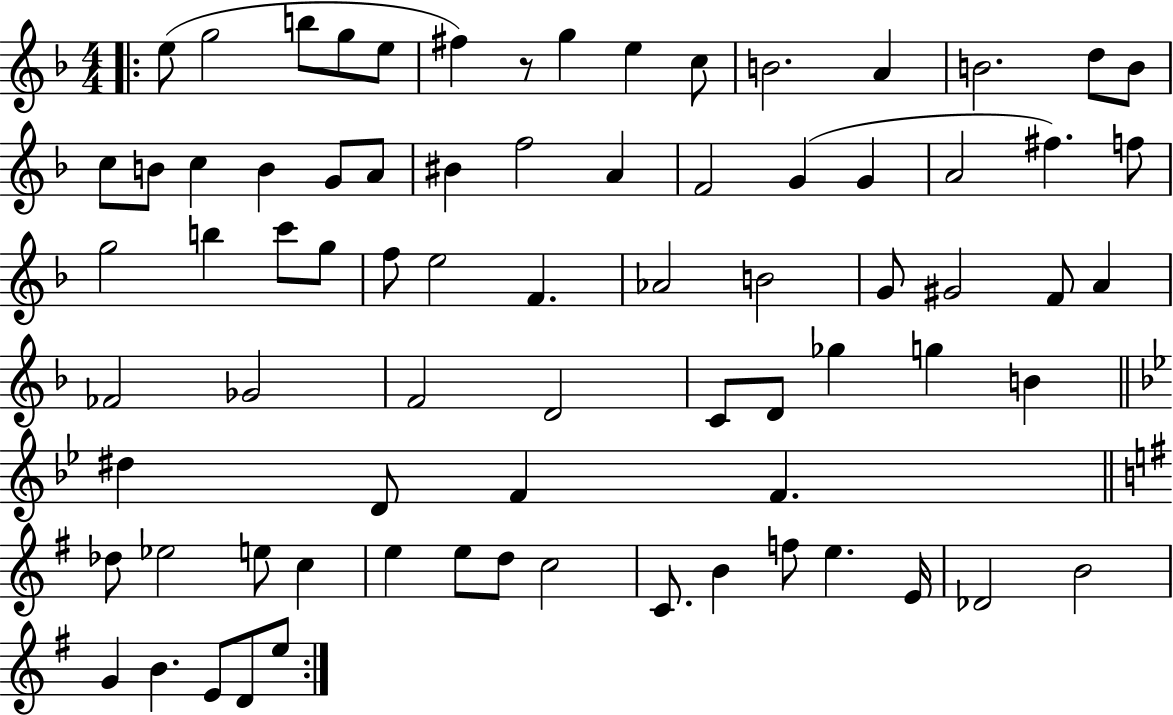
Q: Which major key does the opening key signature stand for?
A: F major